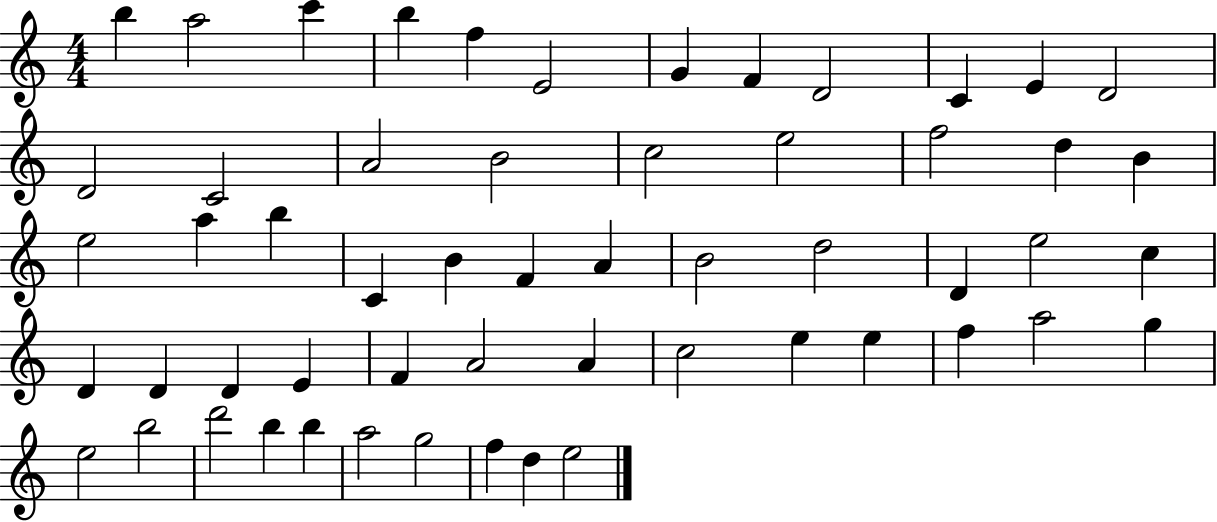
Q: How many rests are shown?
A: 0